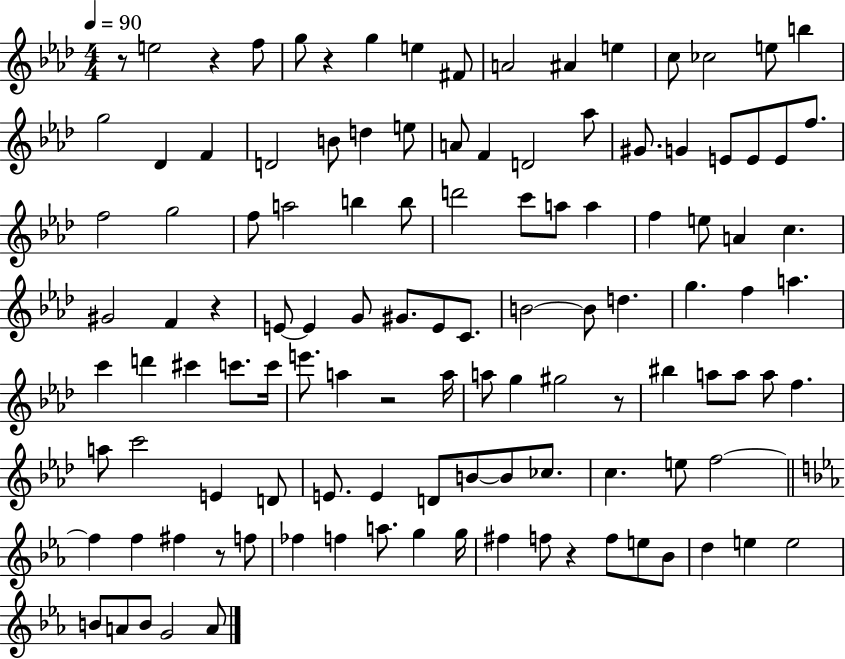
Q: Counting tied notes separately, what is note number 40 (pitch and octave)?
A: A5